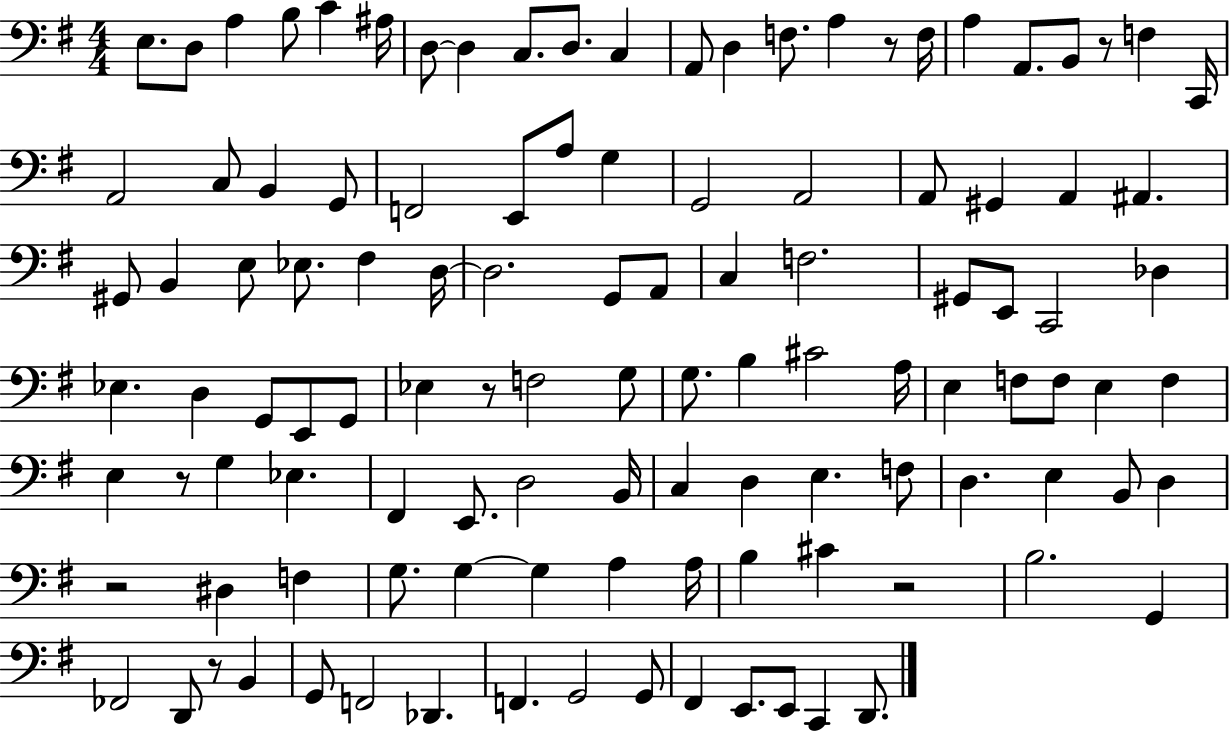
{
  \clef bass
  \numericTimeSignature
  \time 4/4
  \key g \major
  e8. d8 a4 b8 c'4 ais16 | d8~ d4 c8. d8. c4 | a,8 d4 f8. a4 r8 f16 | a4 a,8. b,8 r8 f4 c,16 | \break a,2 c8 b,4 g,8 | f,2 e,8 a8 g4 | g,2 a,2 | a,8 gis,4 a,4 ais,4. | \break gis,8 b,4 e8 ees8. fis4 d16~ | d2. g,8 a,8 | c4 f2. | gis,8 e,8 c,2 des4 | \break ees4. d4 g,8 e,8 g,8 | ees4 r8 f2 g8 | g8. b4 cis'2 a16 | e4 f8 f8 e4 f4 | \break e4 r8 g4 ees4. | fis,4 e,8. d2 b,16 | c4 d4 e4. f8 | d4. e4 b,8 d4 | \break r2 dis4 f4 | g8. g4~ g4 a4 a16 | b4 cis'4 r2 | b2. g,4 | \break fes,2 d,8 r8 b,4 | g,8 f,2 des,4. | f,4. g,2 g,8 | fis,4 e,8. e,8 c,4 d,8. | \break \bar "|."
}